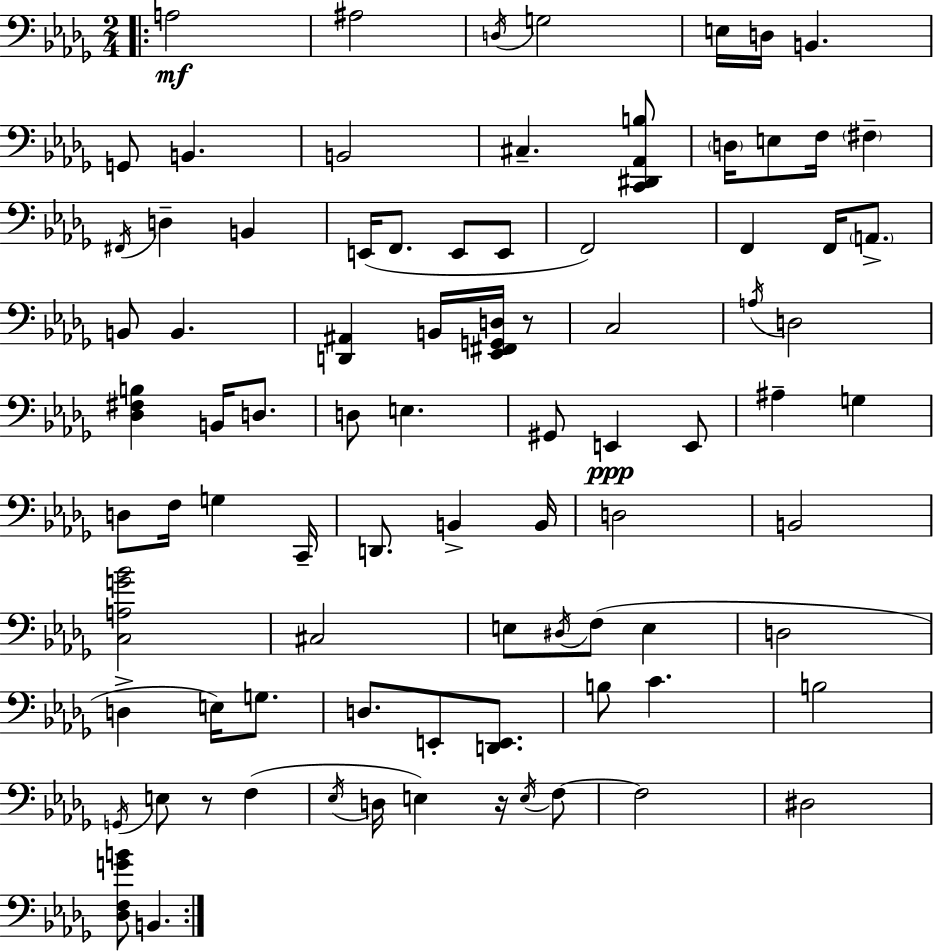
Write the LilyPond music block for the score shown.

{
  \clef bass
  \numericTimeSignature
  \time 2/4
  \key bes \minor
  \repeat volta 2 { \bar ".|:" a2\mf | ais2 | \acciaccatura { d16 } g2 | e16 d16 b,4. | \break g,8 b,4. | b,2 | cis4.-- <c, dis, aes, b>8 | \parenthesize d16 e8 f16 \parenthesize fis4-- | \break \acciaccatura { fis,16 } d4-- b,4 | e,16( f,8. e,8 e,8 | f,2) | f,4 f,16 \parenthesize a,8.-> | \break b,8 b,4. | <d, ais,>4 b,16 <ees, fis, g, d>16 r8 | c2 | \acciaccatura { a16 } d2 | \break <des fis b>4 b,16 d8. | d8 e4. | gis,8 e,4\ppp e,8 | ais4-- g4 | \break d8 f16 g4 c,16-- | d,8. b,4-> b,16 | d2 | b,2 | \break <c a g' bes'>2 | cis2 | e8 \acciaccatura { dis16 }( f8 e4 | d2 | \break d4-> e16) g8. | d8. e,8-. <d, e,>8. | b8 c'4. | b2 | \break \acciaccatura { g,16 } e8 r8 f4( | \acciaccatura { ees16 } d16 e4) r16 \acciaccatura { e16 } f8~ | f2 | dis2 | \break <des f g' b'>8 b,4. | }
}